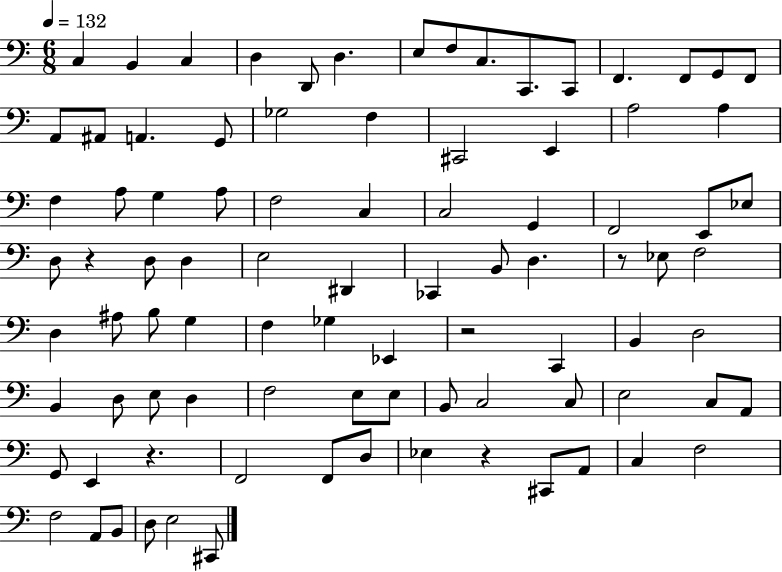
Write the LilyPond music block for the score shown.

{
  \clef bass
  \numericTimeSignature
  \time 6/8
  \key c \major
  \tempo 4 = 132
  c4 b,4 c4 | d4 d,8 d4. | e8 f8 c8. c,8. c,8 | f,4. f,8 g,8 f,8 | \break a,8 ais,8 a,4. g,8 | ges2 f4 | cis,2 e,4 | a2 a4 | \break f4 a8 g4 a8 | f2 c4 | c2 g,4 | f,2 e,8 ees8 | \break d8 r4 d8 d4 | e2 dis,4 | ces,4 b,8 d4. | r8 ees8 f2 | \break d4 ais8 b8 g4 | f4 ges4 ees,4 | r2 c,4 | b,4 d2 | \break b,4 d8 e8 d4 | f2 e8 e8 | b,8 c2 c8 | e2 c8 a,8 | \break g,8 e,4 r4. | f,2 f,8 d8 | ees4 r4 cis,8 a,8 | c4 f2 | \break f2 a,8 b,8 | d8 e2 cis,8 | \bar "|."
}